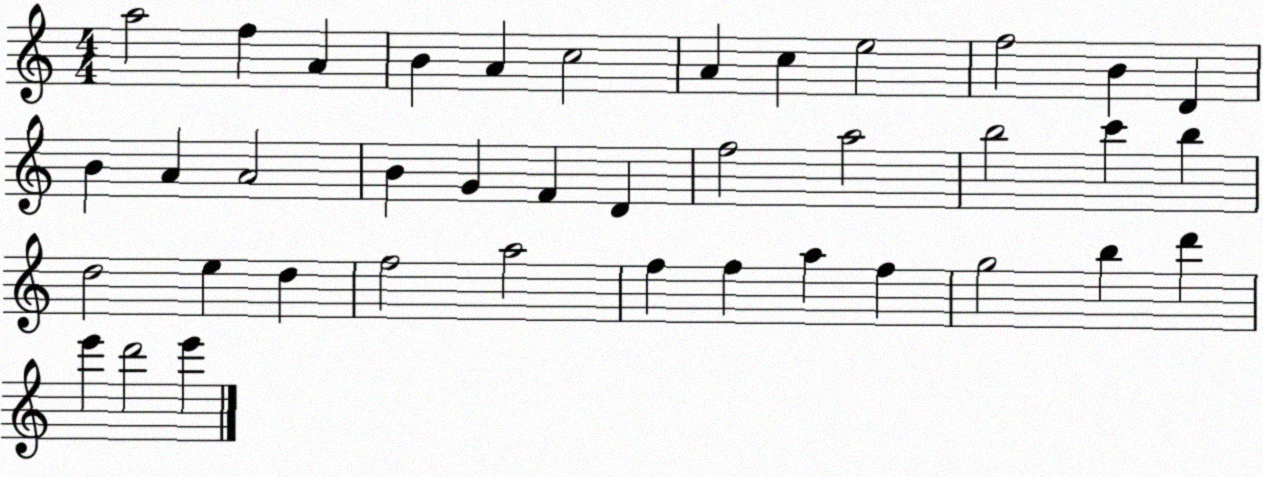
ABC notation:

X:1
T:
M:4/4
L:1/8
K:C
a4 f2 A2 | B2 A2 c4 | A2 c2 e4 | f4 B2 D2 |
B2 A2 A4 | B2 G2 F2 D2 | f4 a4 | b4 c'2 b2 |
d4 e2 d2 | f4 a4 | f2 f2 a2 f2 | g4 b2 d'2 |
e'2 d'4 e'2 |]